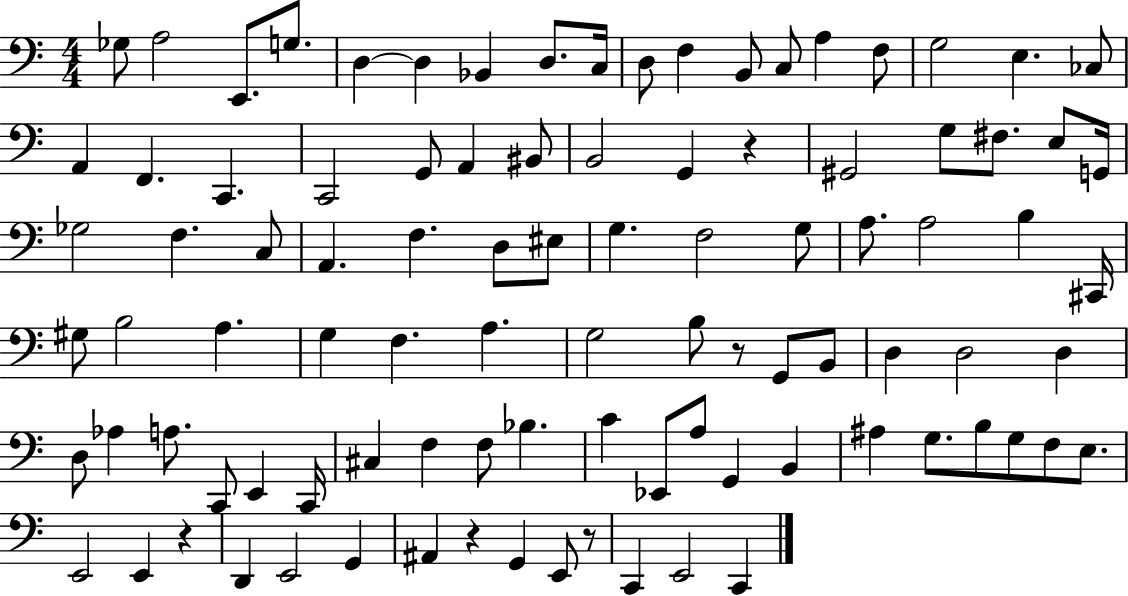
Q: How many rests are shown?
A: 5